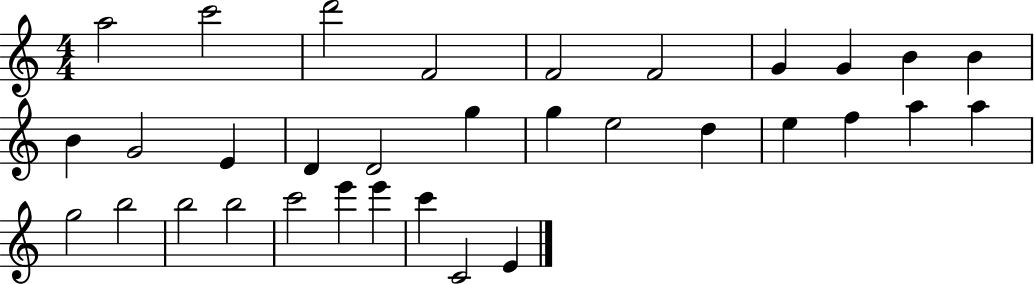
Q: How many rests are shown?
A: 0